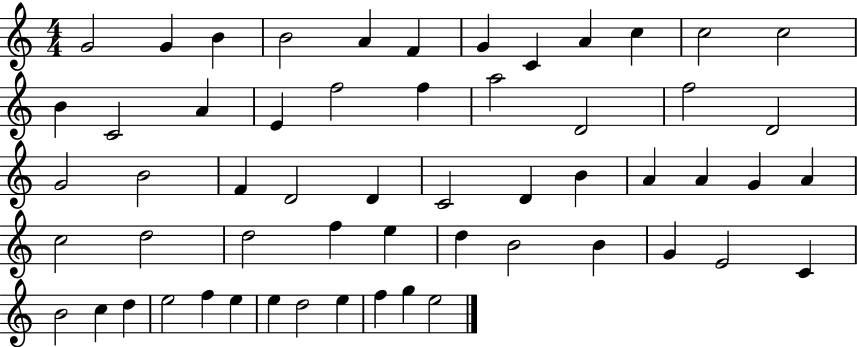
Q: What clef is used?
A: treble